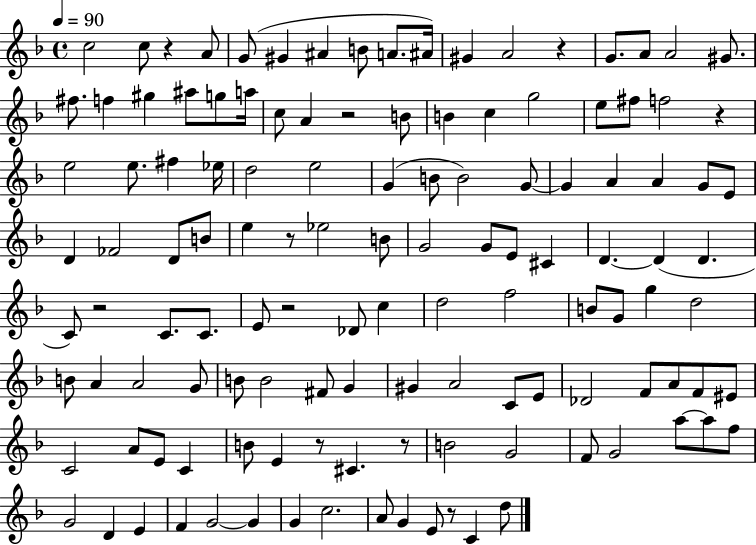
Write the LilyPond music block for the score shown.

{
  \clef treble
  \time 4/4
  \defaultTimeSignature
  \key f \major
  \tempo 4 = 90
  c''2 c''8 r4 a'8 | g'8( gis'4 ais'4 b'8 a'8. ais'16) | gis'4 a'2 r4 | g'8. a'8 a'2 gis'8. | \break fis''8. f''4 gis''4 ais''8 g''8 a''16 | c''8 a'4 r2 b'8 | b'4 c''4 g''2 | e''8 fis''8 f''2 r4 | \break e''2 e''8. fis''4 ees''16 | d''2 e''2 | g'4( b'8 b'2) g'8~ | g'4 a'4 a'4 g'8 e'8 | \break d'4 fes'2 d'8 b'8 | e''4 r8 ees''2 b'8 | g'2 g'8 e'8 cis'4 | d'4.~ d'4( d'4. | \break c'8) r2 c'8. c'8. | e'8 r2 des'8 c''4 | d''2 f''2 | b'8 g'8 g''4 d''2 | \break b'8 a'4 a'2 g'8 | b'8 b'2 fis'8 g'4 | gis'4 a'2 c'8 e'8 | des'2 f'8 a'8 f'8 eis'8 | \break c'2 a'8 e'8 c'4 | b'8 e'4 r8 cis'4. r8 | b'2 g'2 | f'8 g'2 a''8~ a''8 f''8 | \break g'2 d'4 e'4 | f'4 g'2~ g'4 | g'4 c''2. | a'8 g'4 e'8 r8 c'4 d''8 | \break \bar "|."
}